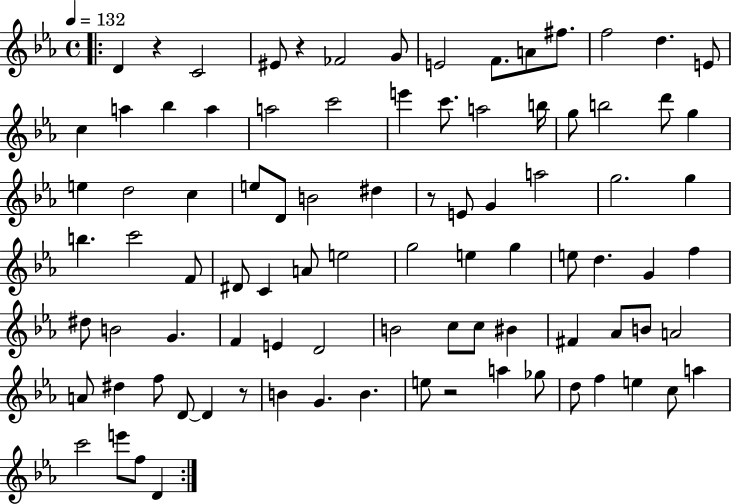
X:1
T:
M:C
L:1/8
Q:1/4=132
K:Eb
|: D2 z2 C4 | ^E z2 _F4 G | =E4 F3/2 =A ^f3/2 | f4 d3 =E |
c2 =a2 b2 =a2 | =a4 c'4 | =e'2 c'3/2 =a4 =b/2 | g =b4 d' g2 |
=e2 d4 c2 | =e D =B4 ^d2 | z =E G2 =a4 | g6 g2 |
=b3 c'4 F | ^D C2 =A =e4 | g4 =e2 g2 | =e d3 G2 f2 |
^d =B4 G3 | F2 =E2 D4 | =B4 c c ^B2 | ^F2 A =B =A4 |
=A ^d2 f =D- =D2 z | =B2 G3 =B3 | =e z4 =a2 _g | d f2 =e2 c =a2 |
c'4 =e' f D2 :|